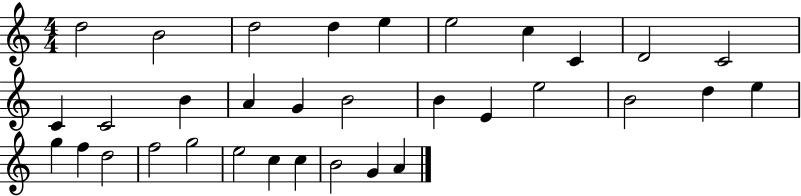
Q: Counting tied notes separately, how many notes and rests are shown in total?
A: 33